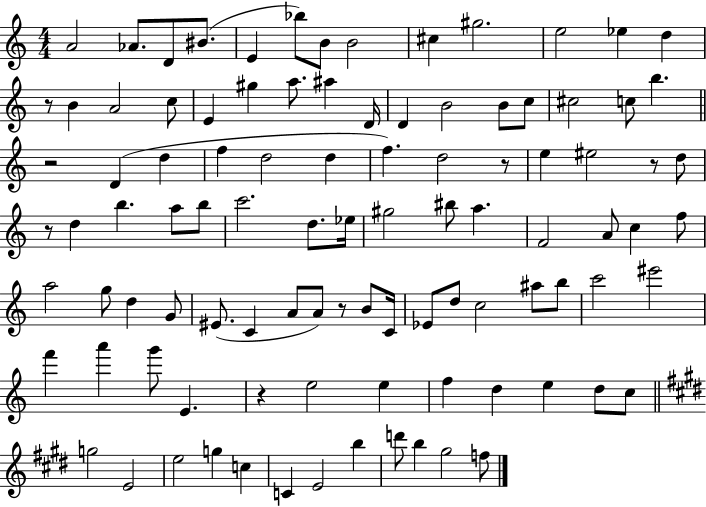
A4/h Ab4/e. D4/e B#4/e. E4/q Bb5/e B4/e B4/h C#5/q G#5/h. E5/h Eb5/q D5/q R/e B4/q A4/h C5/e E4/q G#5/q A5/e. A#5/q D4/s D4/q B4/h B4/e C5/e C#5/h C5/e B5/q. R/h D4/q D5/q F5/q D5/h D5/q F5/q. D5/h R/e E5/q E#5/h R/e D5/e R/e D5/q B5/q. A5/e B5/e C6/h. D5/e. Eb5/s G#5/h B#5/e A5/q. F4/h A4/e C5/q F5/e A5/h G5/e D5/q G4/e E#4/e. C4/q A4/e A4/e R/e B4/e C4/s Eb4/e D5/e C5/h A#5/e B5/e C6/h E#6/h F6/q A6/q G6/e E4/q. R/q E5/h E5/q F5/q D5/q E5/q D5/e C5/e G5/h E4/h E5/h G5/q C5/q C4/q E4/h B5/q D6/e B5/q G#5/h F5/e